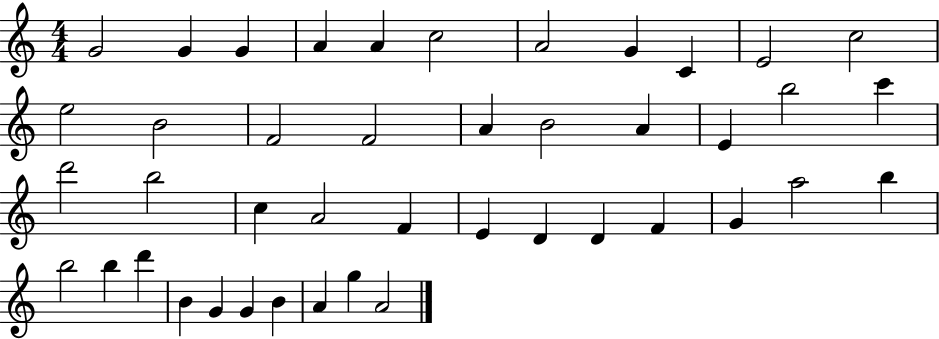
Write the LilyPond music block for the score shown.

{
  \clef treble
  \numericTimeSignature
  \time 4/4
  \key c \major
  g'2 g'4 g'4 | a'4 a'4 c''2 | a'2 g'4 c'4 | e'2 c''2 | \break e''2 b'2 | f'2 f'2 | a'4 b'2 a'4 | e'4 b''2 c'''4 | \break d'''2 b''2 | c''4 a'2 f'4 | e'4 d'4 d'4 f'4 | g'4 a''2 b''4 | \break b''2 b''4 d'''4 | b'4 g'4 g'4 b'4 | a'4 g''4 a'2 | \bar "|."
}